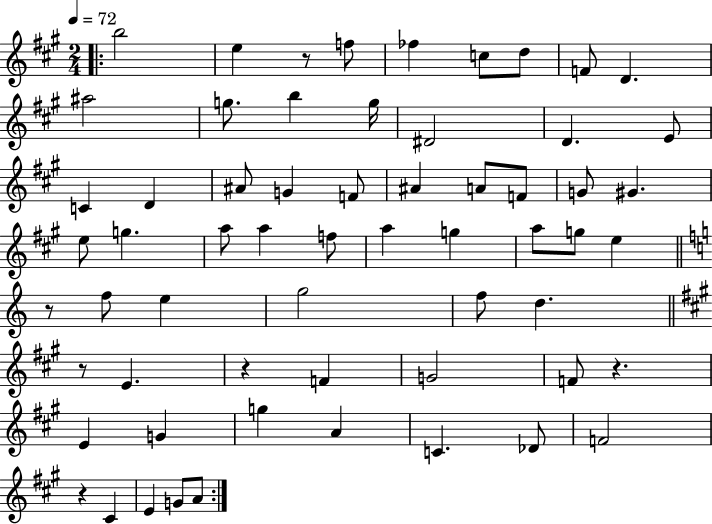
X:1
T:
M:2/4
L:1/8
Q:1/4=72
K:A
|: b4 | e2 z =f | _f2 =c d | =F D3 |
^a4 | =g3/2 b2 =g/2 | ^D4 | D3 E |
=C2 D2 | ^A =G2 =F | ^A2 =A =F | =G ^G3 |
e =g3 | a a2 =f | a2 =g2 | a =g e2 ||
K:C
z f e2 | g4 | f d3 ||
K:A
z E3 | z2 =F2 | =G4 | =F z3 |
E2 =G2 | =g2 A2 | =C3 _D | =F4 |
z2 C2 | E2 =G A :|